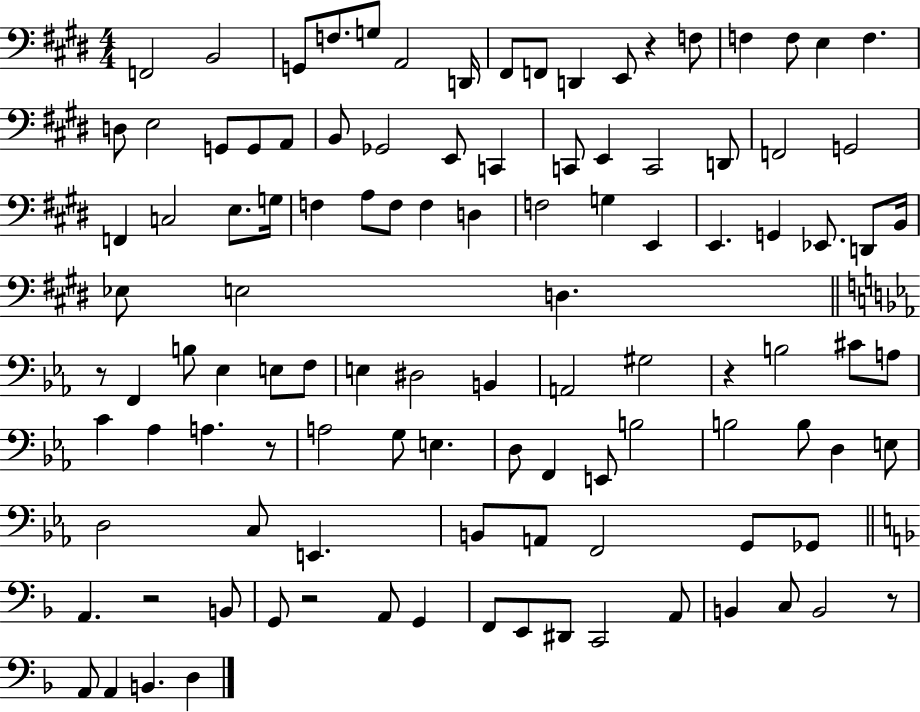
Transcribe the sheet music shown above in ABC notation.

X:1
T:
M:4/4
L:1/8
K:E clef=bass
=F,,4 B,,4 | =G,, =F,3/2 =G, A,,4 =D,,/2 | F,, =F,, =D,,2 E,, z2 =F, | =F,2 =F, E,2 =F,3 |
=D, E,4 =G,, =G,, A,, | B,, _G,,4 E,, =C,,2 | =C,, E,,2 =C,,4 =D,, | =F,,4 =G,,4 |
=F,,2 =C,4 E,3/2 =G,/2 | =F,2 A, =F, =F,2 =D,2 | =F,4 =G,2 E,,2 | E,,3 =G,,2 _E,,3/2 =D,, B,,/2 |
_E, =E,4 =D,3 ||
K:Cm clef=bass
z F,,2 =B, E,2 =E, F, | =E,2 ^D,4 =B,,2 | =A,,4 ^G,4 | z2 =B,4 ^C =A, |
C2 A,2 =A,3 z | =A,4 G, =E,3 | D, F,,2 =E,, =B,4 | =B,4 =B, D,2 =E, |
D,4 C, =E,,3 | =B,, =A,, F,,4 G,, _G,, ||
K:Dm clef=bass
A,,3 z4 =B,, | G,, z4 A,, G,,2 | F,, E,, ^D,, C,,4 A,, | =B,,2 C, =B,,4 z |
A,, A,,2 =B,,3 D,2 |]